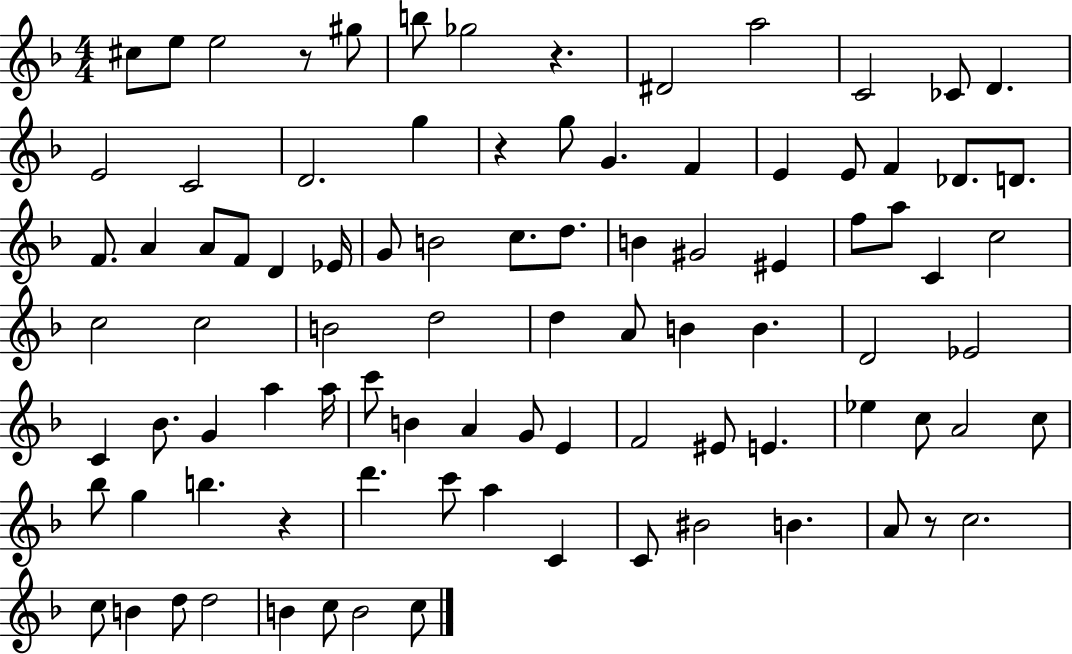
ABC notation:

X:1
T:
M:4/4
L:1/8
K:F
^c e e4 z ^g | =b _g4 z3 | ^D4 a4 | C4 _C D3 |
E4 C4 | D6 g2 | z2 g G3 F2 | E2 E F2 _D3/2 =D3/2 |
F3/2 A2 A F D2 _E/2 | G =B4 c3/2 d3/2 | =B2 ^G4 ^E2 | f a C2 c4 |
c4 c4 | =B4 d4 | d2 A =B2 =B3 | D4 _E4 |
C2 B3/2 G2 a2 a/2 | c' =B2 A2 G E2 | F4 ^E =E3 | _e2 c A4 c |
b g2 =b3 z2 | d'3 c' a2 C2 | C ^B4 =B3 | A z c6 |
c =B2 d d4 | =B2 c =B4 c |]